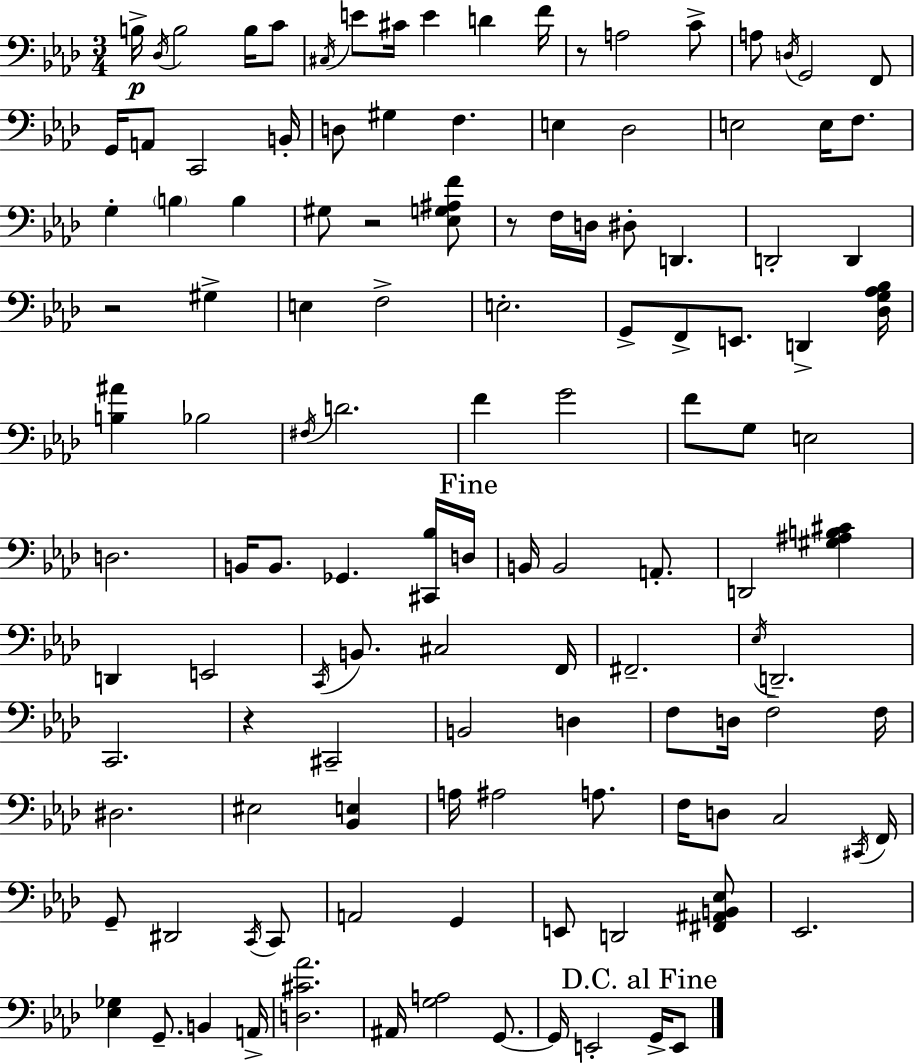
X:1
T:
M:3/4
L:1/8
K:Fm clef=bass
!p!!accent!=B,/2 {/D,/2} =B,4 =B,/2 C | {/^C,/2} =E ^C/2 =E2 =D2 F/2 | z =A,4 !accent!C | =A, {/=D,/2} G,,4 F,, |
G,,/2 =A,, C,,4 .=B,,/2 | =D, ^G,2 F,3 | =E,2 D,4 | =E,4 =E,/2 F,3/2 |
.G,2 =B,2 =B,2 | ^G, z4 [E,=G,^A,F] | z F,/2 =D,/2 .^D, =D,,3 | .=D,,4 =D,,2 |
z4 !accent!^G,2 | =E,2 !accent!F,4 | .=E,6 | !accent!G,, !accent!F,, =E,,3/2 !accent!=D,,2 [_D,G,A,B,]/2 |
[=B,^A]2 _B,4 | {/^F,/2} =D6 | F2 G4 | F G, =E,4 |
=D,6 | =B,,/2 =B,,3/2 _G,,3 [^C,,_B,]/2 =D,/2 "^Fine"| =B,,/2 =B,,4 .=A,,3/2 | =D,,4 [^G,^A,=B,^C]2 |
=D,,2 =E,,4 | {/C,,/2} =B,,3/2 ^C,4 F,,/2 | !tenuto!^F,,6 | {/E,/2} !tenuto!=D,,6 |
C,,6 | z2 !tenuto!^C,,4 | =B,,4 =D,2 | F, =D,/2 !tenuto!F,4 F,/2 |
^D,6 | ^E,4 [B,,=E,]2 | =A,/2 ^A,4 =A,3/2 | F,/2 =D, C,4 {/^C,,/2} F,,/2 |
!tenuto!G,, ^D,,4 {/C,,/2} C,, | =A,,4 G,,2 | =E,, =D,,4 [^F,,^A,,=B,,_E,] | E,,6 |
[E,_G,]2 !tenuto!=G,,3/2 =B,,2 !accent!=A,,/2 | [=D,^CA]6 | ^A,,/2 [G,=A,]4 G,,3/2- | G,,/2 .=E,,4 !accent!G,,/2 =E,, "^D.C. al Fine"|]